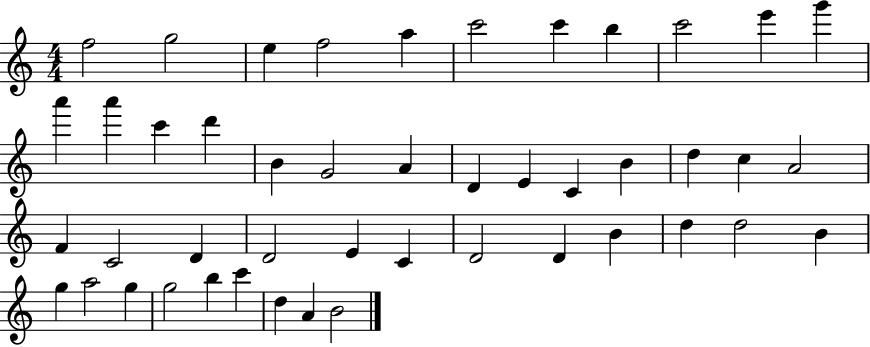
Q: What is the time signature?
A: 4/4